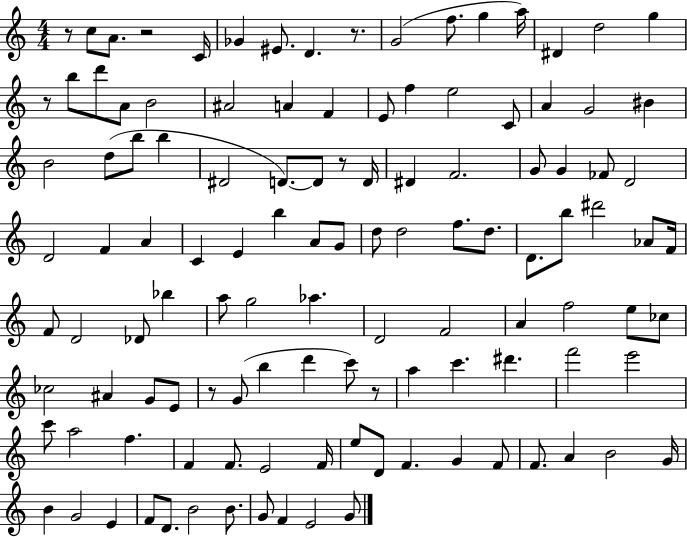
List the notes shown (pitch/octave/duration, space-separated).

R/e C5/e A4/e. R/h C4/s Gb4/q E#4/e. D4/q. R/e. G4/h F5/e. G5/q A5/s D#4/q D5/h G5/q R/e B5/e D6/e A4/e B4/h A#4/h A4/q F4/q E4/e F5/q E5/h C4/e A4/q G4/h B#4/q B4/h D5/e B5/e B5/q D#4/h D4/e. D4/e R/e D4/s D#4/q F4/h. G4/e G4/q Fb4/e D4/h D4/h F4/q A4/q C4/q E4/q B5/q A4/e G4/e D5/e D5/h F5/e. D5/e. D4/e. B5/e D#6/h Ab4/e F4/s F4/e D4/h Db4/e Bb5/q A5/e G5/h Ab5/q. D4/h F4/h A4/q F5/h E5/e Cb5/e Cb5/h A#4/q G4/e E4/e R/e G4/e B5/q D6/q C6/e R/e A5/q C6/q. D#6/q. F6/h E6/h C6/e A5/h F5/q. F4/q F4/e. E4/h F4/s E5/e D4/e F4/q. G4/q F4/e F4/e. A4/q B4/h G4/s B4/q G4/h E4/q F4/e D4/e. B4/h B4/e. G4/e F4/q E4/h G4/e